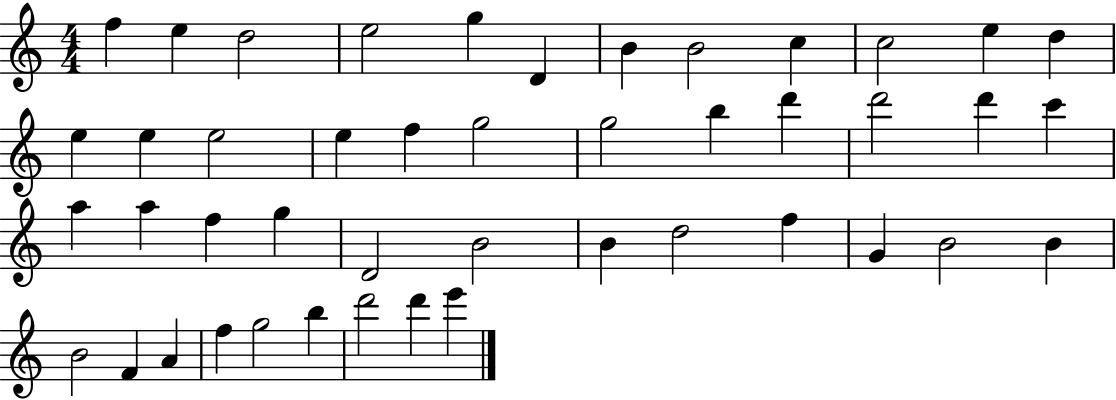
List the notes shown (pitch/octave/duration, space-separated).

F5/q E5/q D5/h E5/h G5/q D4/q B4/q B4/h C5/q C5/h E5/q D5/q E5/q E5/q E5/h E5/q F5/q G5/h G5/h B5/q D6/q D6/h D6/q C6/q A5/q A5/q F5/q G5/q D4/h B4/h B4/q D5/h F5/q G4/q B4/h B4/q B4/h F4/q A4/q F5/q G5/h B5/q D6/h D6/q E6/q